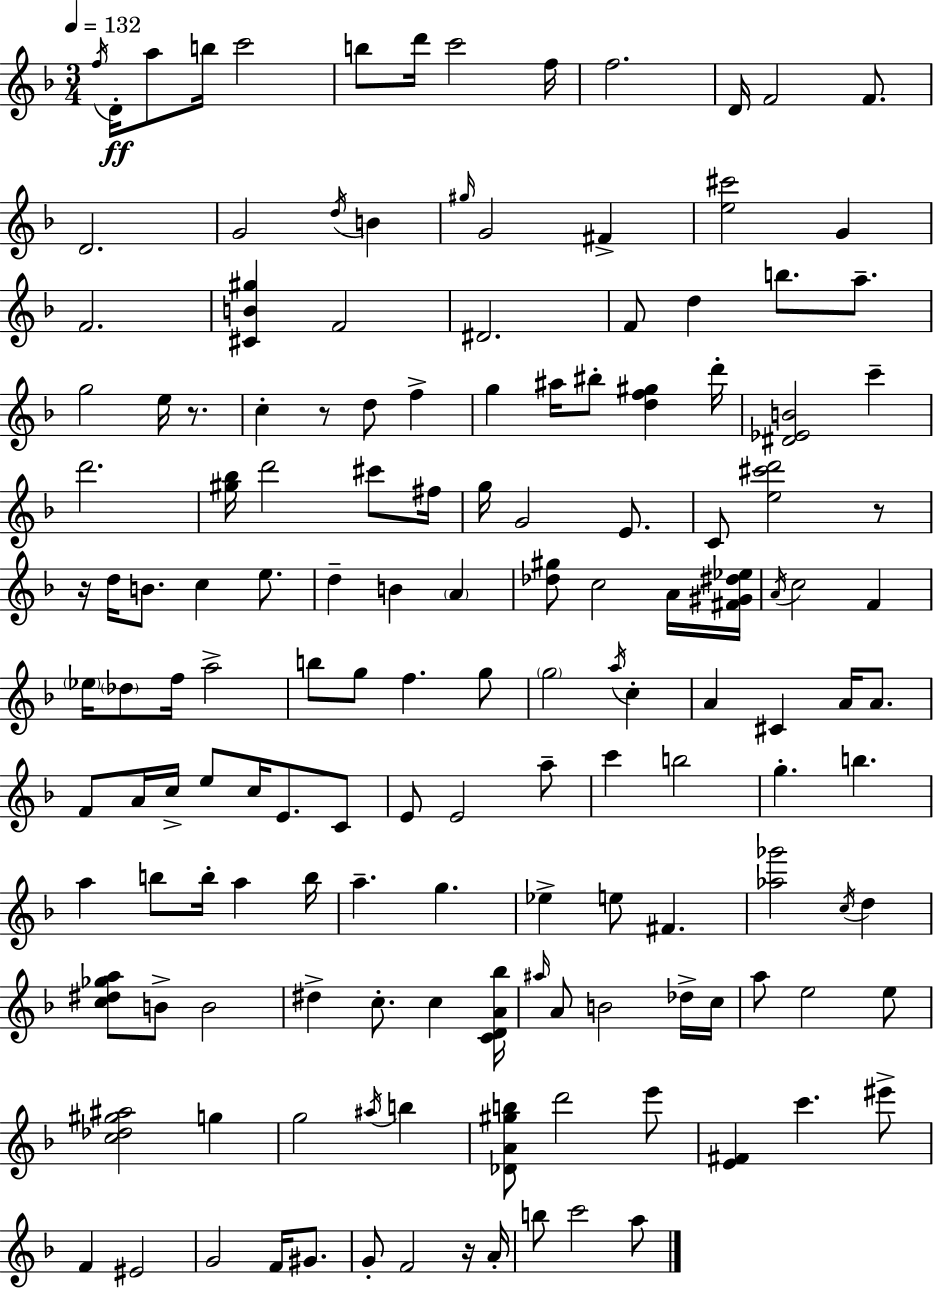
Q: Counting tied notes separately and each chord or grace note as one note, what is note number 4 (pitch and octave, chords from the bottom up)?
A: B5